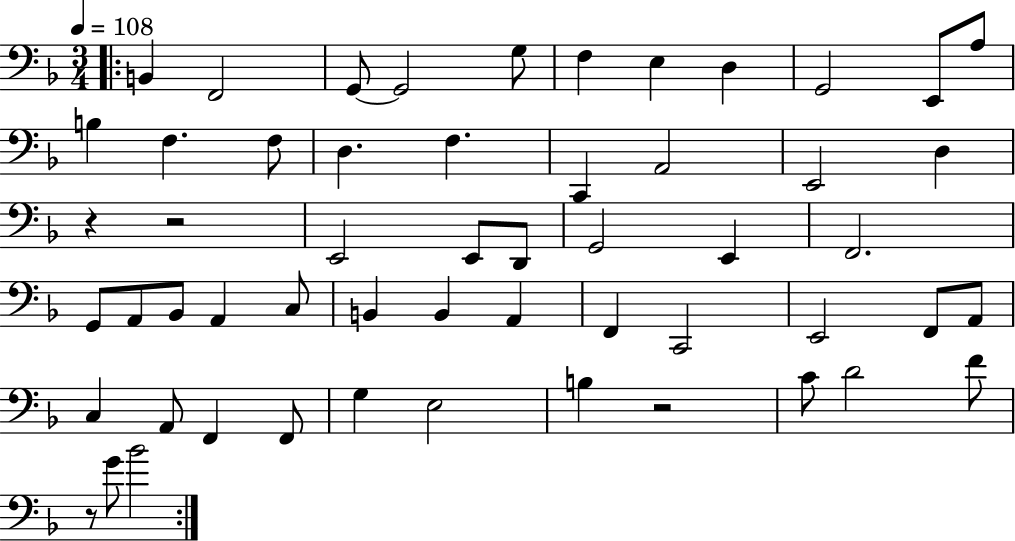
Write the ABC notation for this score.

X:1
T:
M:3/4
L:1/8
Q:1/4=108
K:F clef=bass
|: =B,,2 F,,4 | G,,- G,,4 G, | F,2 E,2 D,2 | G,,4 E,, A, |
=B,2 F,3 F, | D,3 F,3 | C,,2 A,,4 | E,,4 D,2 |
z2 z4 | E,,4 E,, D,, | G,,4 E,,2 | F,,6 |
G,, A,, B,, A,,2 C, | =B,,2 =B,,2 A,,2 | F,,2 C,,4 | E,,4 F,, A,, |
C,2 A,, F,,2 F,, | G,2 E,4 | =B,2 z4 | C D4 F |
z G B4 :|